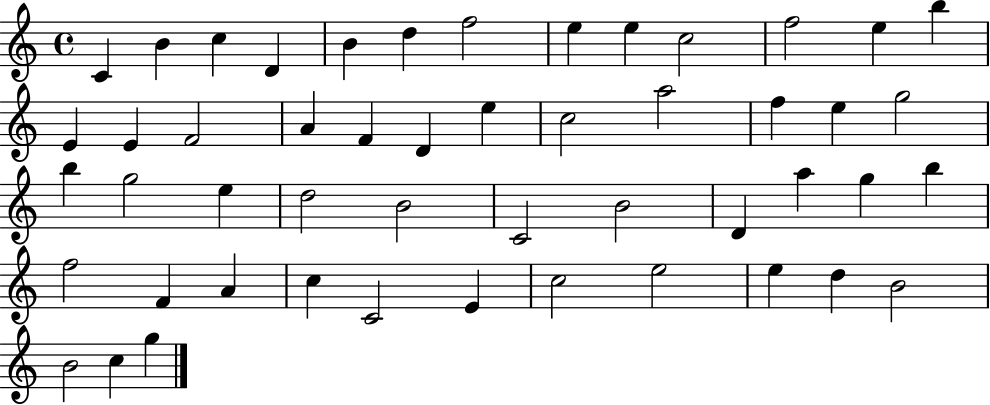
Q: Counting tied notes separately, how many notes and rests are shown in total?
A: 50